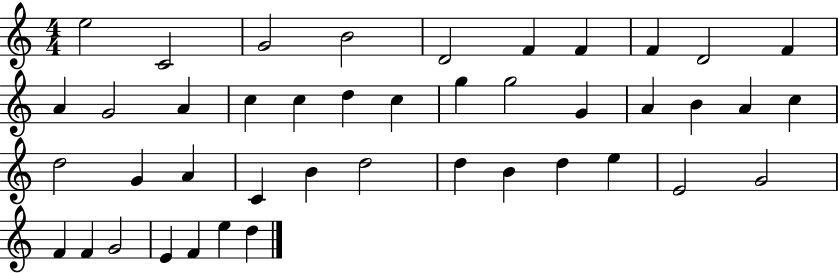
E5/h C4/h G4/h B4/h D4/h F4/q F4/q F4/q D4/h F4/q A4/q G4/h A4/q C5/q C5/q D5/q C5/q G5/q G5/h G4/q A4/q B4/q A4/q C5/q D5/h G4/q A4/q C4/q B4/q D5/h D5/q B4/q D5/q E5/q E4/h G4/h F4/q F4/q G4/h E4/q F4/q E5/q D5/q